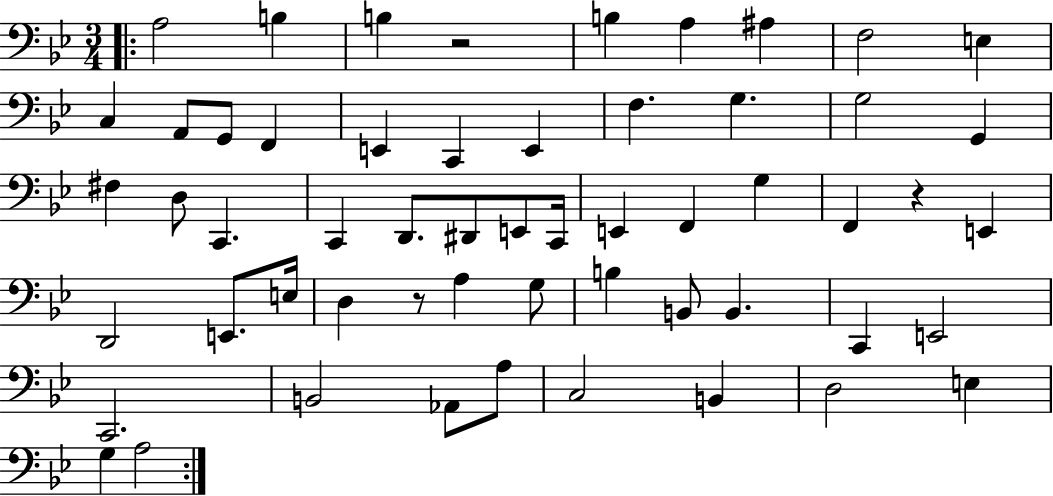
A3/h B3/q B3/q R/h B3/q A3/q A#3/q F3/h E3/q C3/q A2/e G2/e F2/q E2/q C2/q E2/q F3/q. G3/q. G3/h G2/q F#3/q D3/e C2/q. C2/q D2/e. D#2/e E2/e C2/s E2/q F2/q G3/q F2/q R/q E2/q D2/h E2/e. E3/s D3/q R/e A3/q G3/e B3/q B2/e B2/q. C2/q E2/h C2/h. B2/h Ab2/e A3/e C3/h B2/q D3/h E3/q G3/q A3/h